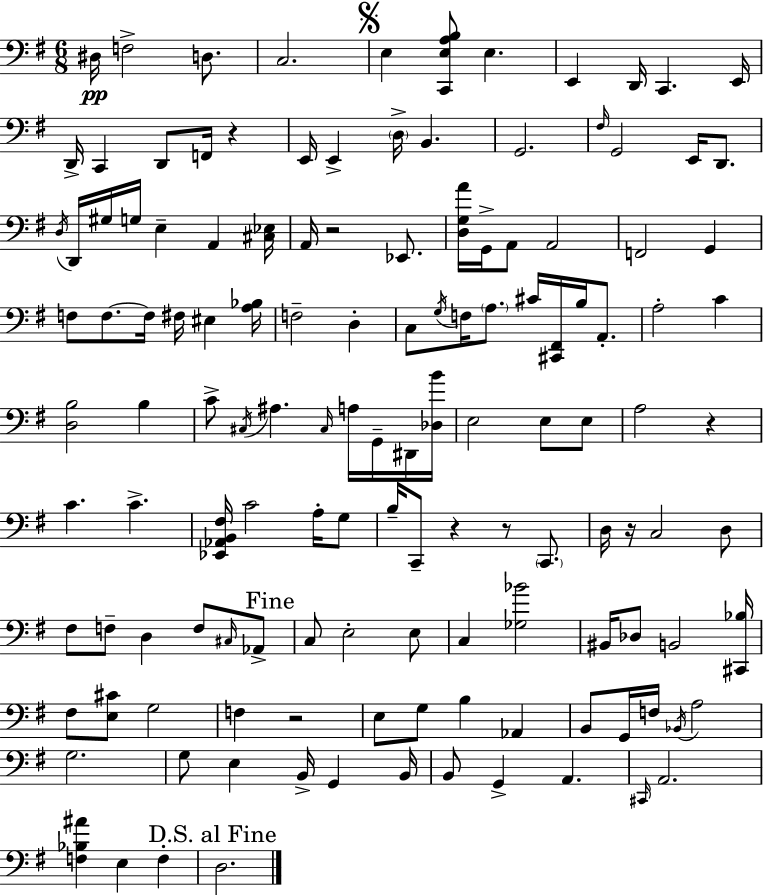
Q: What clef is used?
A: bass